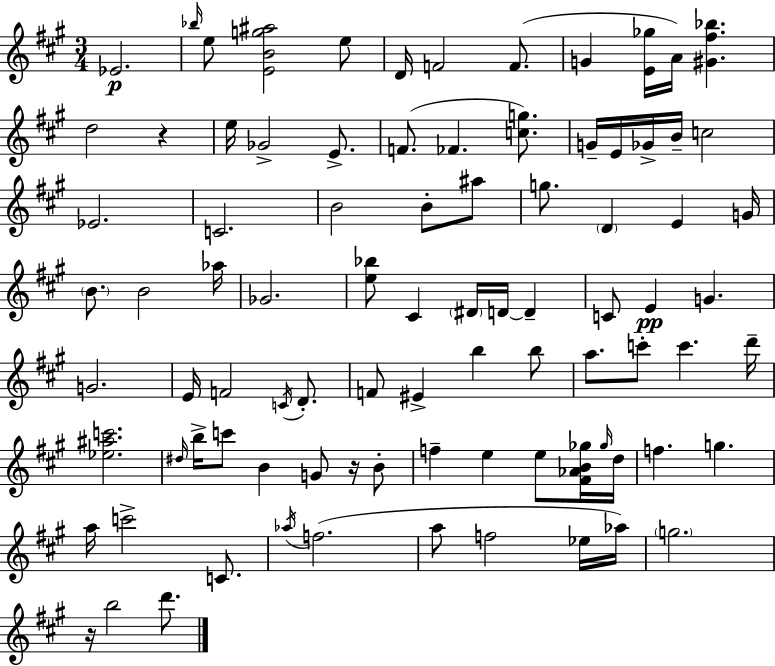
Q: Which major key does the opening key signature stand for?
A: A major